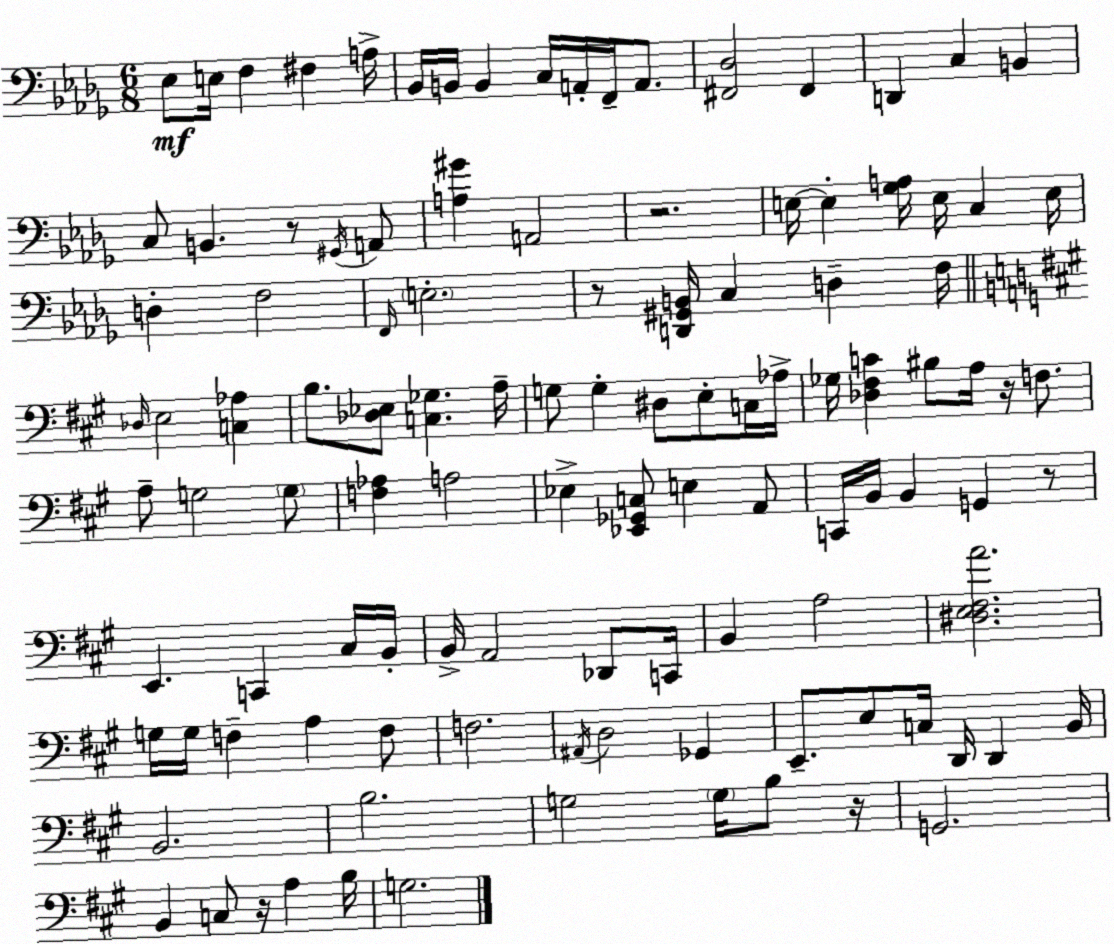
X:1
T:
M:6/8
L:1/8
K:Bbm clef=bass
!mf!E, =E,/2 F,2 ^F,2 !accent!=A,/2 | B,,/2 =B,,/2 =B,,2 C,/2 .=A,,/2 !tenuto!F,,/2 =A,,3/2 | [^F,,D,]4 ^F,,2 | =D,,2 C,2 =B,,2 |
C, =B,,3 z {/^G,,/2} =A,, | [=A,^G]2 =A,,4 | z6 | =E,/2- .=E,2 [G,=A,]/2 =E,/2 C,2 =E,/2 |
.=D,2 F,4 | {F,,/2} .=E,6 | z [=D,,^G,,=B,,]/2 C,2 !tenuto!=D,2 F,/2 ||
K:A clef=bass
{_D,/2} E,4 [=C,_A,]2 | B,3/2 [_D,_E,] [=C,_G,]3 !tenuto!A,/2 | =G, .=G,2 ^D, .E, =C,/2 !accent!_A,/2 | _G,/2 [_D,F,=C]2 ^B, A,/2 z/2 =F,3/2 |
!tenuto!A, =G,4 =G, | [=F,_A,]2 =A,4 | !accent!_E,2 [_E,,_G,,=C,] =E,2 A,, | =C,,/2 B,,/2 B,,2 =G,,2 z |
E,,3 =C,,2 ^C,/2 .B,,/2 | !accent!B,,/2 A,,4 _D,, =C,,/2 | B,,2 A,4 | [^D,E,F,A]6 |
=G,/2 =G,/2 !tenuto!=F,2 A,2 =F, | =F,6 | {/^A,,/2} D,4 _G,,2 | !tenuto!E,,3/2 E, =C,/2 D,,/2 D,,2 B,,/2 |
B,,6 | B,6 | =G,4 =G,/2 B, z/2 | =G,,6 |
B,,2 =C, z/2 A,2 B,/2 | =G,6 |]